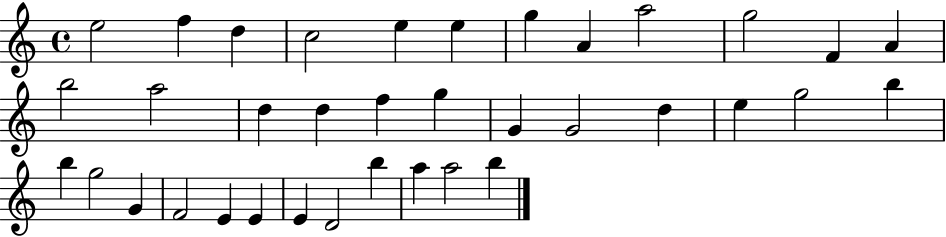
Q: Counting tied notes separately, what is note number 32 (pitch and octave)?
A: D4